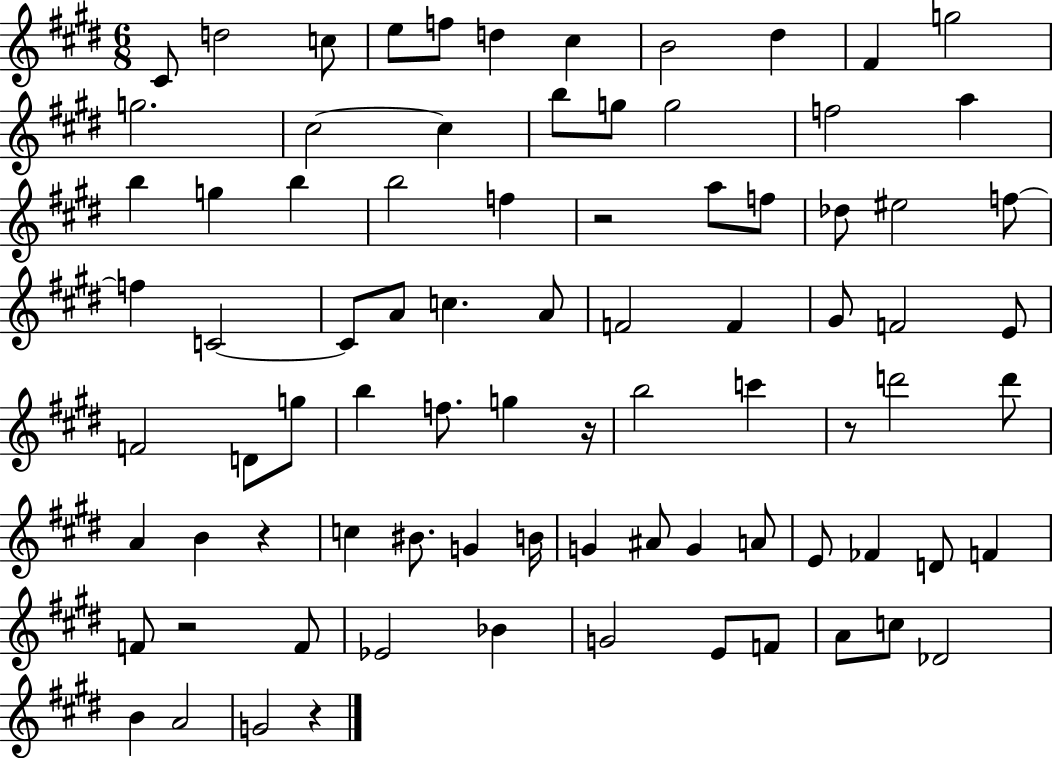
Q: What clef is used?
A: treble